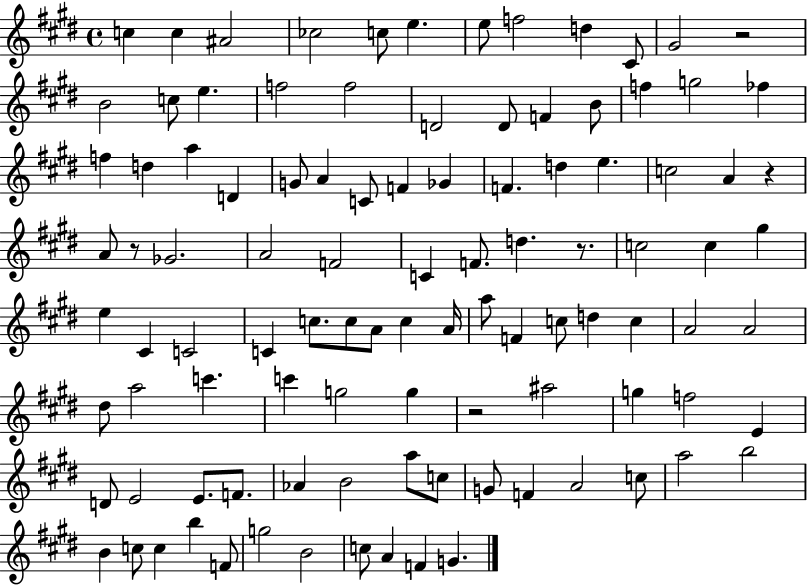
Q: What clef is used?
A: treble